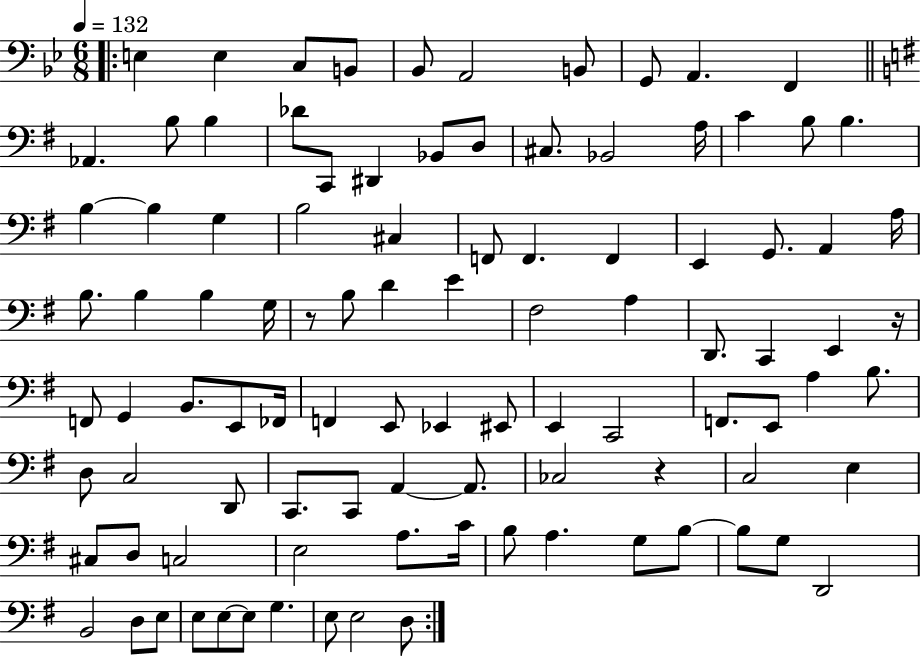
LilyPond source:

{
  \clef bass
  \numericTimeSignature
  \time 6/8
  \key bes \major
  \tempo 4 = 132
  \repeat volta 2 { \bar ".|:" e4 e4 c8 b,8 | bes,8 a,2 b,8 | g,8 a,4. f,4 | \bar "||" \break \key g \major aes,4. b8 b4 | des'8 c,8 dis,4 bes,8 d8 | cis8. bes,2 a16 | c'4 b8 b4. | \break b4~ b4 g4 | b2 cis4 | f,8 f,4. f,4 | e,4 g,8. a,4 a16 | \break b8. b4 b4 g16 | r8 b8 d'4 e'4 | fis2 a4 | d,8. c,4 e,4 r16 | \break f,8 g,4 b,8. e,8 fes,16 | f,4 e,8 ees,4 eis,8 | e,4 c,2 | f,8. e,8 a4 b8. | \break d8 c2 d,8 | c,8. c,8 a,4~ a,8. | ces2 r4 | c2 e4 | \break cis8 d8 c2 | e2 a8. c'16 | b8 a4. g8 b8~ | b8 g8 d,2 | \break b,2 d8 e8 | e8 e8~ e8 g4. | e8 e2 d8 | }
}